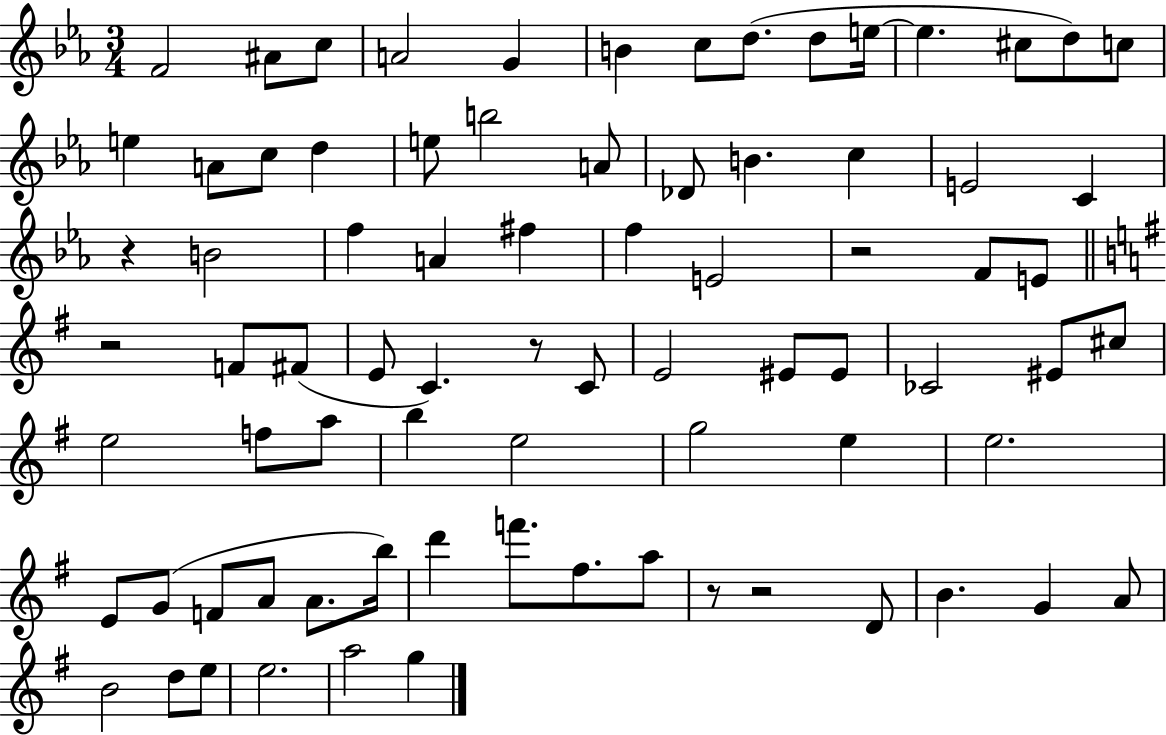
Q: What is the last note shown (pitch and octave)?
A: G5